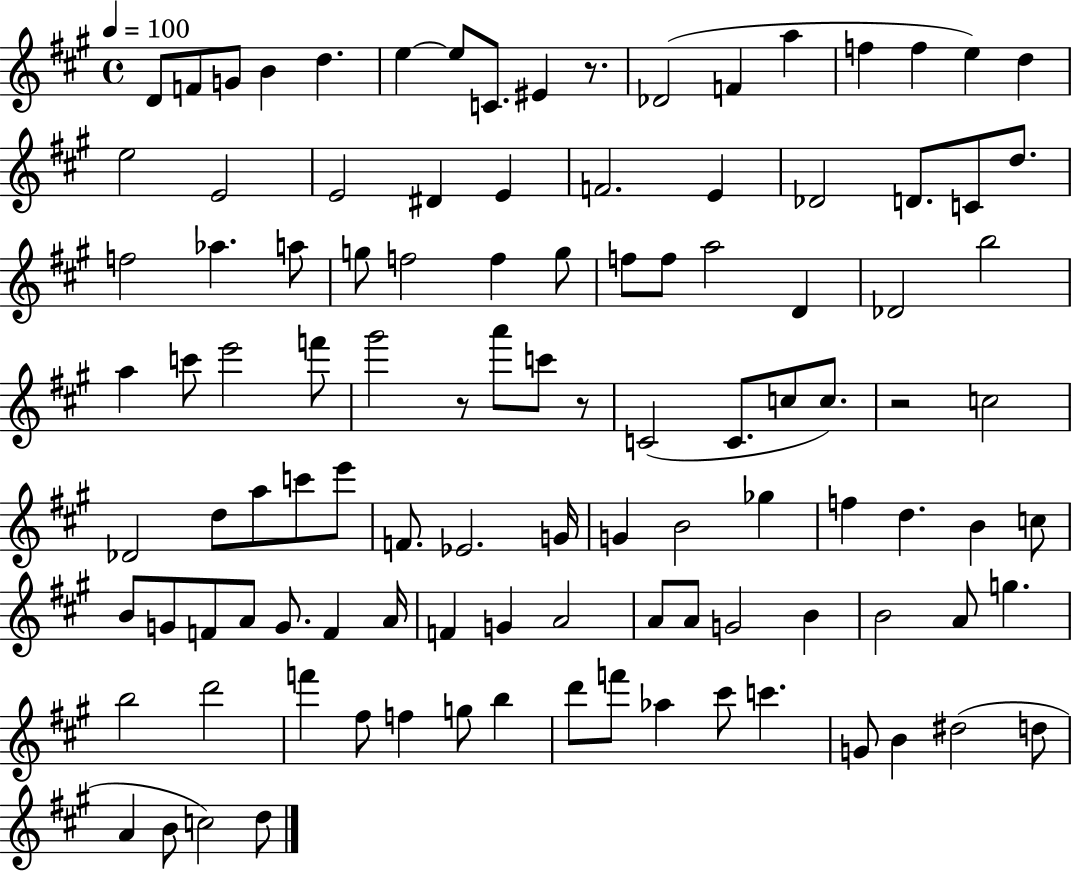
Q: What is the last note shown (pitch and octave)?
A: D5